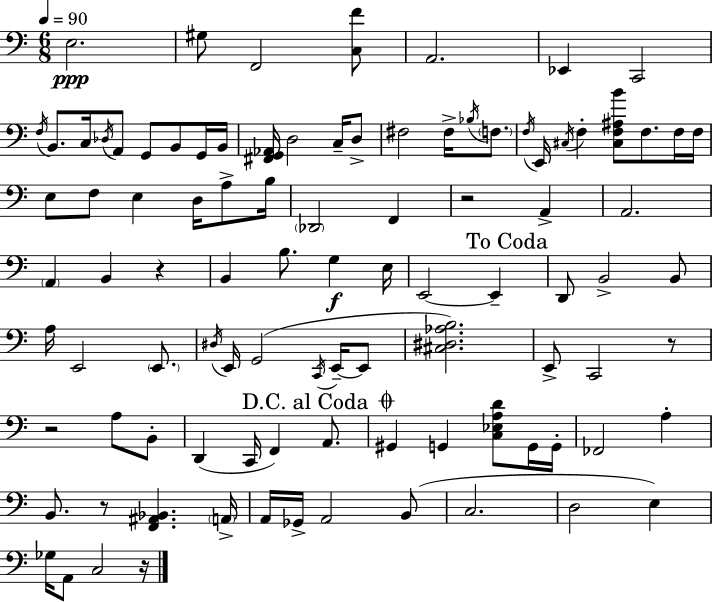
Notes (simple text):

E3/h. G#3/e F2/h [C3,F4]/e A2/h. Eb2/q C2/h {F3/s} B2/e. C3/s {Db3/s} A2/e G2/e B2/e G2/s B2/s [F#2,G2,Ab2]/s D3/h C3/s D3/e F#3/h F#3/s {Bb3/s} F3/e. {F3/s} E2/s {C#3/s} F3/q [C#3,F3,A#3,B4]/e F3/e. F3/s F3/s E3/e F3/e E3/q D3/s A3/e B3/s Db2/h F2/q R/h A2/q A2/h. A2/q B2/q R/q B2/q B3/e. G3/q E3/s E2/h E2/q D2/e B2/h B2/e A3/s E2/h E2/e. {D#3/s} E2/s G2/h {C2/s} E2/s E2/e [C#3,D#3,Ab3,B3]/h. E2/e C2/h R/e R/h A3/e B2/e D2/q C2/s F2/q A2/e. G#2/q G2/q [C3,Eb3,A3,D4]/e G2/s G2/s Fb2/h A3/q B2/e. R/e [F2,A#2,Bb2]/q. A2/s A2/s Gb2/s A2/h B2/e C3/h. D3/h E3/q Gb3/s A2/e C3/h R/s